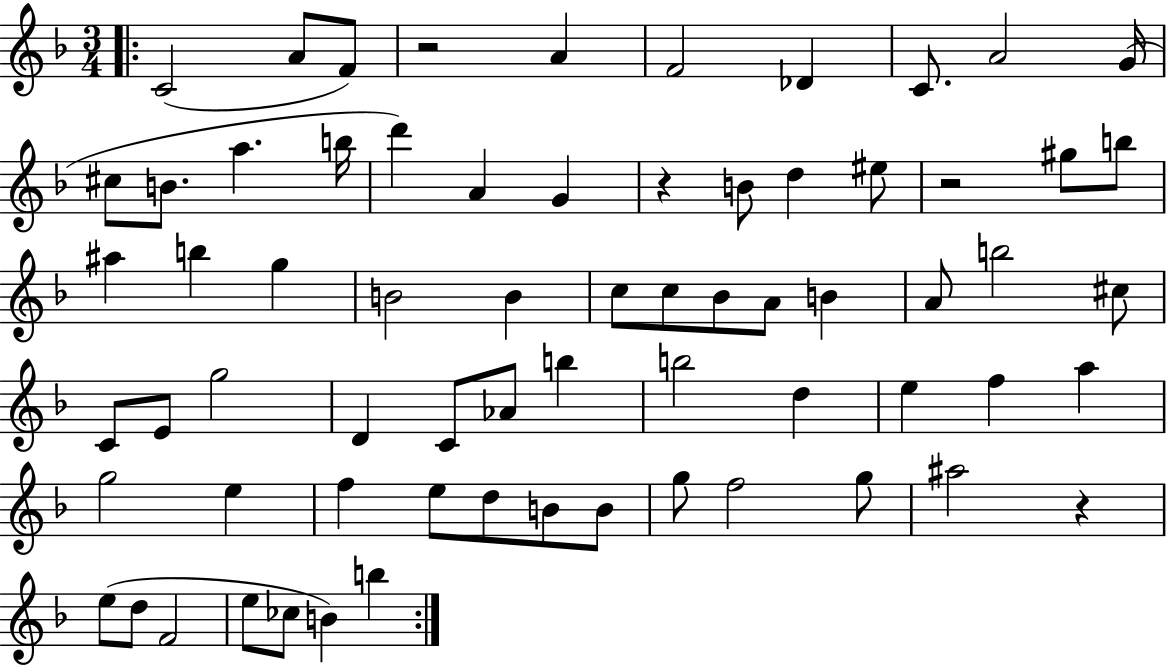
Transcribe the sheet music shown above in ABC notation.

X:1
T:
M:3/4
L:1/8
K:F
|: (C4 A F) | z4 A2 | F4 _D2 | C3/2 A4 (G/2 |
^c =B3/2 a3 =b/2 | d'2) A2 G2 | z2 =B d2 ^e | z4 ^g =b |
^a2 =b2 g2 | =B4 =B2 | c c B A =B2 | A =b4 ^c |
C E g4 | D2 C _A =b2 | =b4 d2 | e2 f2 a2 |
g4 e2 | f2 e d =B =B | g f4 g | ^a4 z2 |
(e d F4 | e _c =B2) =b2 :|